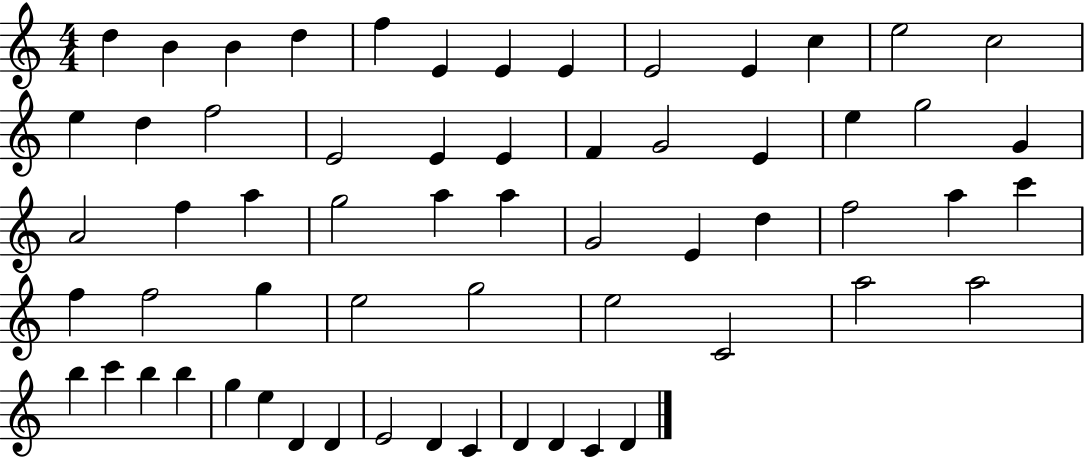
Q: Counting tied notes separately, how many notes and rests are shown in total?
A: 61